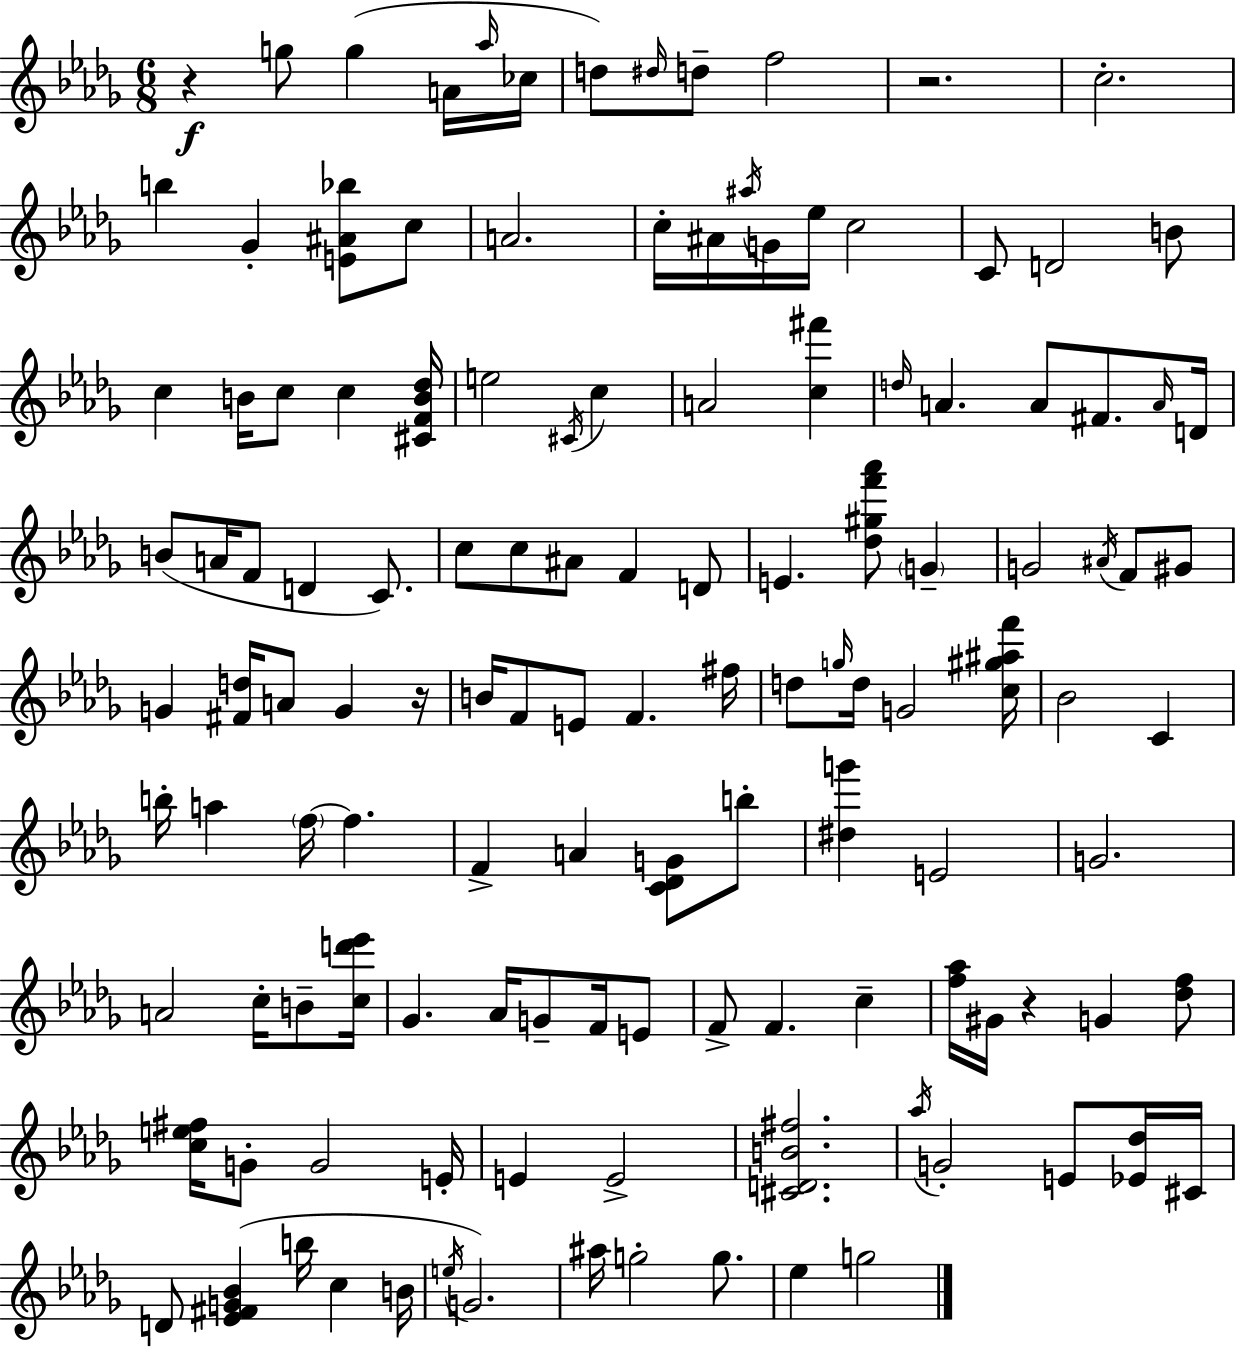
R/q G5/e G5/q A4/s {Ab5/s} Cb5/s D5/e {D#5/s} D5/e F5/h R/h. C5/h. B5/q Gb4/q [E4,A#4,Bb5]/e C5/e A4/h. C5/s A#4/s {A#5/s} G4/s Eb5/s C5/h C4/e D4/h B4/e C5/q B4/s C5/e C5/q [C#4,F4,B4,Db5]/s E5/h {C#4/s} C5/q A4/h [C5,F#6]/q {D5/s} A4/q. A4/e F#4/e. {A4/s} D4/s B4/e A4/s F4/e D4/q C4/e. C5/e C5/e A#4/e F4/q D4/e E4/q. [Db5,G#5,F6,Ab6]/e G4/q G4/h {A#4/s} F4/e G#4/e G4/q [F#4,D5]/s A4/e G4/q R/s B4/s F4/e E4/e F4/q. F#5/s D5/e {G5/s} D5/s G4/h [C5,G#5,A#5,F6]/s Bb4/h C4/q B5/s A5/q F5/s F5/q. F4/q A4/q [C4,Db4,G4]/e B5/e [D#5,G6]/q E4/h G4/h. A4/h C5/s B4/e [C5,D6,Eb6]/s Gb4/q. Ab4/s G4/e F4/s E4/e F4/e F4/q. C5/q [F5,Ab5]/s G#4/s R/q G4/q [Db5,F5]/e [C5,E5,F#5]/s G4/e G4/h E4/s E4/q E4/h [C#4,D4,B4,F#5]/h. {Ab5/s} G4/h E4/e [Eb4,Db5]/s C#4/s D4/e [Eb4,F#4,G4,Bb4]/q B5/s C5/q B4/s {E5/s} G4/h. A#5/s G5/h G5/e. Eb5/q G5/h